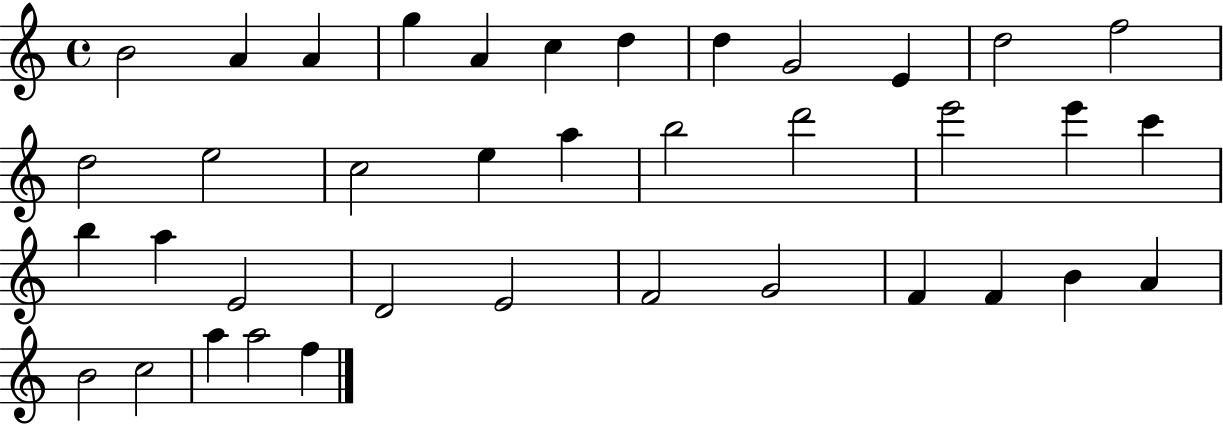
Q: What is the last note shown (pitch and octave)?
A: F5